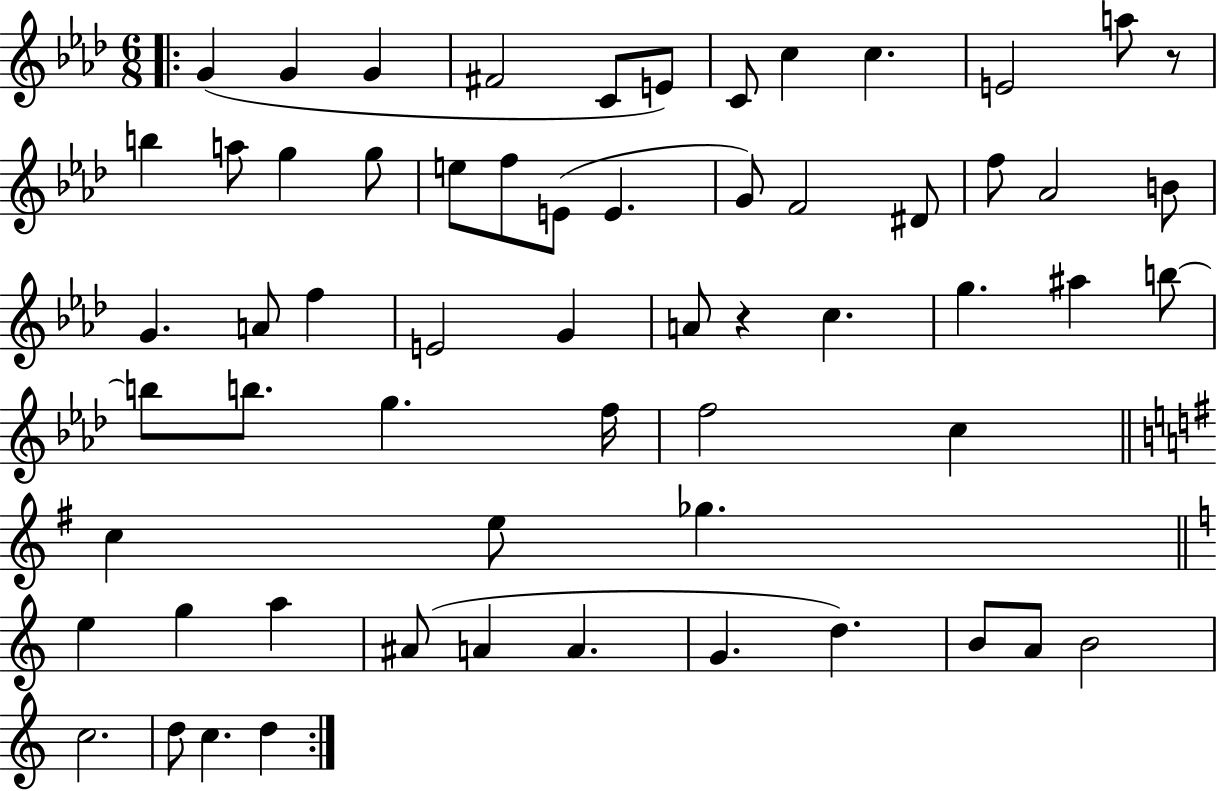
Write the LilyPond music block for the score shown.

{
  \clef treble
  \numericTimeSignature
  \time 6/8
  \key aes \major
  \repeat volta 2 { \bar ".|:" g'4( g'4 g'4 | fis'2 c'8 e'8) | c'8 c''4 c''4. | e'2 a''8 r8 | \break b''4 a''8 g''4 g''8 | e''8 f''8 e'8( e'4. | g'8) f'2 dis'8 | f''8 aes'2 b'8 | \break g'4. a'8 f''4 | e'2 g'4 | a'8 r4 c''4. | g''4. ais''4 b''8~ | \break b''8 b''8. g''4. f''16 | f''2 c''4 | \bar "||" \break \key g \major c''4 e''8 ges''4. | \bar "||" \break \key c \major e''4 g''4 a''4 | ais'8( a'4 a'4. | g'4. d''4.) | b'8 a'8 b'2 | \break c''2. | d''8 c''4. d''4 | }
}